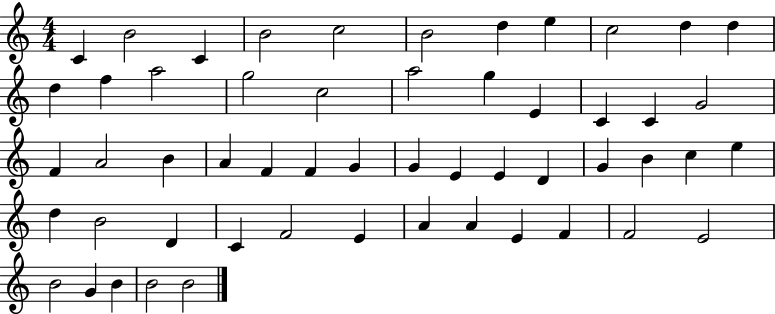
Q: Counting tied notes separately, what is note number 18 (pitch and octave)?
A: G5